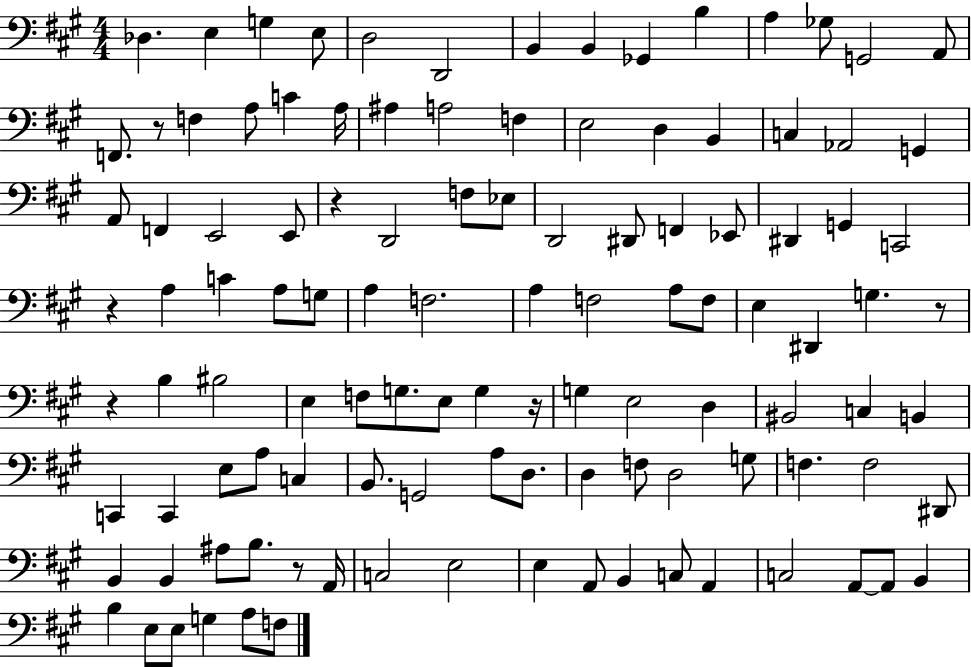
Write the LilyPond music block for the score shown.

{
  \clef bass
  \numericTimeSignature
  \time 4/4
  \key a \major
  des4. e4 g4 e8 | d2 d,2 | b,4 b,4 ges,4 b4 | a4 ges8 g,2 a,8 | \break f,8. r8 f4 a8 c'4 a16 | ais4 a2 f4 | e2 d4 b,4 | c4 aes,2 g,4 | \break a,8 f,4 e,2 e,8 | r4 d,2 f8 ees8 | d,2 dis,8 f,4 ees,8 | dis,4 g,4 c,2 | \break r4 a4 c'4 a8 g8 | a4 f2. | a4 f2 a8 f8 | e4 dis,4 g4. r8 | \break r4 b4 bis2 | e4 f8 g8. e8 g4 r16 | g4 e2 d4 | bis,2 c4 b,4 | \break c,4 c,4 e8 a8 c4 | b,8. g,2 a8 d8. | d4 f8 d2 g8 | f4. f2 dis,8 | \break b,4 b,4 ais8 b8. r8 a,16 | c2 e2 | e4 a,8 b,4 c8 a,4 | c2 a,8~ a,8 b,4 | \break b4 e8 e8 g4 a8 f8 | \bar "|."
}